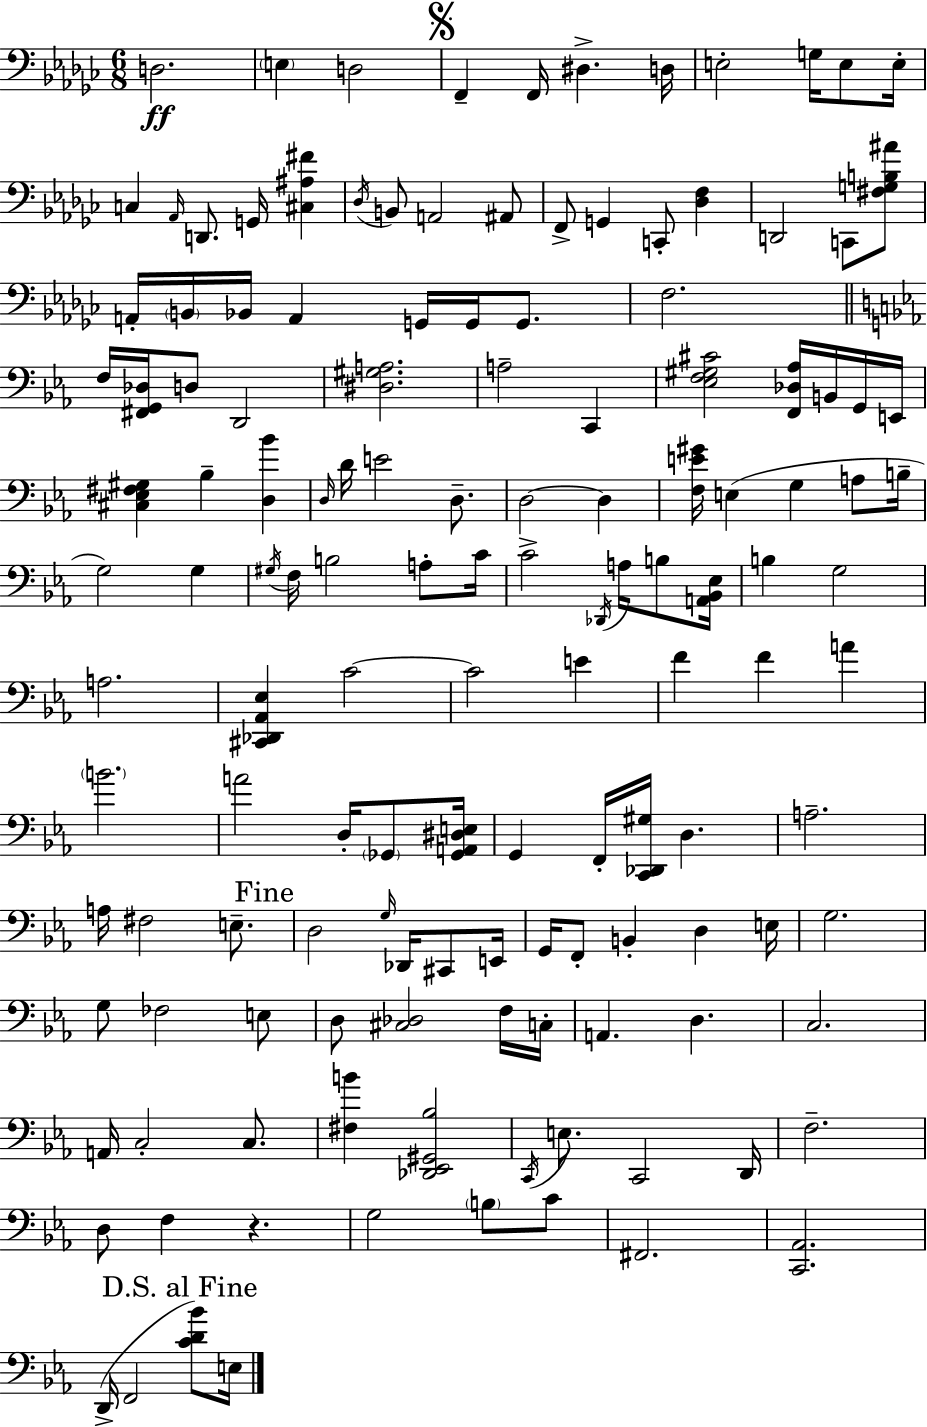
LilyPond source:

{
  \clef bass
  \numericTimeSignature
  \time 6/8
  \key ees \minor
  d2.\ff | \parenthesize e4 d2 | \mark \markup { \musicglyph "scripts.segno" } f,4-- f,16 dis4.-> d16 | e2-. g16 e8 e16-. | \break c4 \grace { aes,16 } d,8. g,16 <cis ais fis'>4 | \acciaccatura { des16 } b,8 a,2 ais,8 | f,8-> g,4 c,8-. <des f>4 | d,2 c,8 <fis g b ais'>8 | \break a,16-. \parenthesize b,16 bes,16 a,4 g,16 g,16 g,8. | f2. | \bar "||" \break \key ees \major f16 <fis, g, des>16 d8 d,2 | <dis gis a>2. | a2-- c,4 | <ees f gis cis'>2 <f, des aes>16 b,16 g,16 e,16 | \break <cis ees fis gis>4 bes4-- <d bes'>4 | \grace { d16 } d'16 e'2 d8.-- | d2~ d4 | <f e' gis'>16 e4( g4 a8 b16-- | \break g2) g4 | \acciaccatura { gis16 } f16 b2 a8-. c'16 | c'2-> \acciaccatura { des,16 } a16 b8 <a, bes, ees>16 | b4 g2 | \break a2. | <cis, des, aes, ees>4 c'2~ | c'2 e'4 | f'4 f'4 a'4 | \break \parenthesize b'2. | a'2 d16-. \parenthesize ges,8 <ges, a, dis e>16 | g,4 f,16-. <c, des, gis>16 d4. | a2.-- | \break a16 fis2 e8.-- | \once \override Score.RehearsalMark.break-visibility = #begin-of-line-invisible \once \override Score.RehearsalMark.self-alignment-X = #RIGHT \mark "Fine" d2 \grace { g16 } des,16 cis,8 e,16 | g,16 f,8-. b,4-. d4 e16 | g2. | \break g8 fes2 e8 | d8 <cis des>2 f16 c16-. | a,4. d4. | c2. | \break a,16 c2-. c8. | <fis b'>4 <des, ees, gis, bes>2 | \acciaccatura { c,16 } e8. c,2 d,16 | f2.-- | \break d8 f4 r4. | g2 \parenthesize b8 c'8 | fis,2. | <c, aes,>2. | \break d,16->( f,2 <c' d' bes'>8) e16 | \once \override Score.RehearsalMark.break-visibility = #begin-of-line-invisible \once \override Score.RehearsalMark.self-alignment-X = #RIGHT \mark "D.S. al Fine" \bar "|."
}